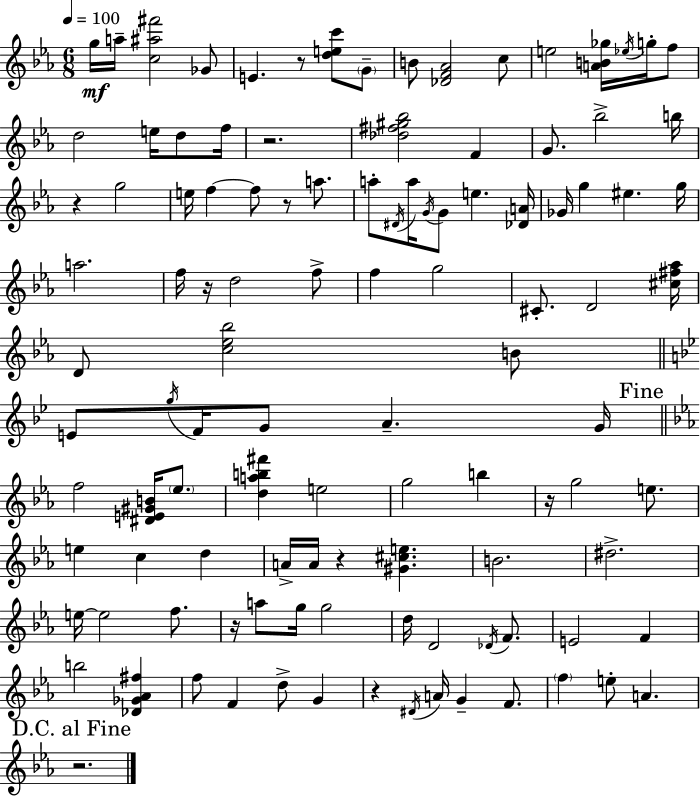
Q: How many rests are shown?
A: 10